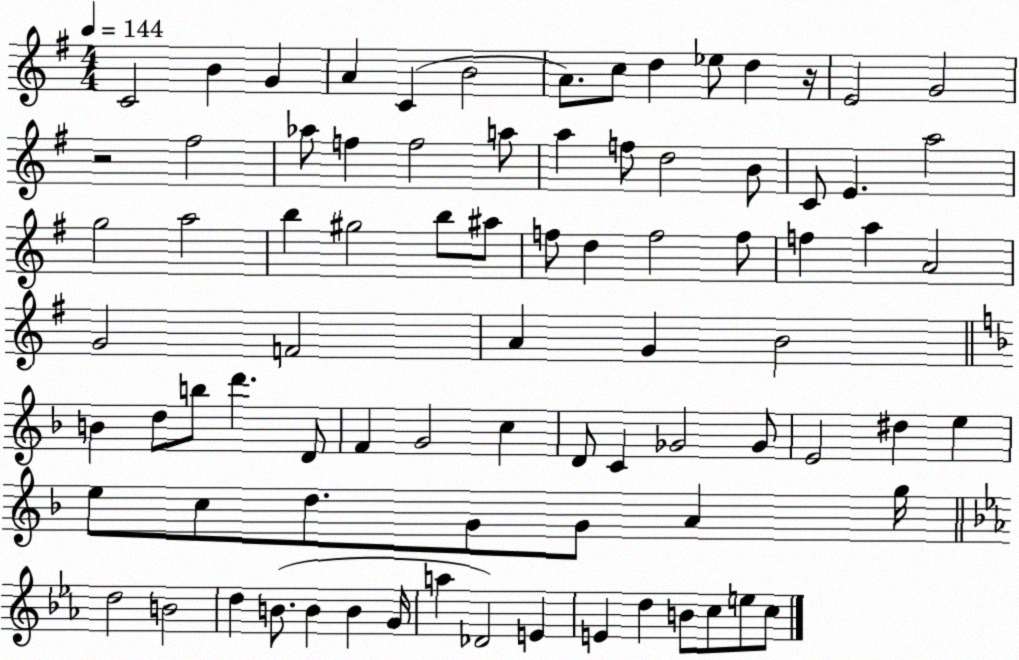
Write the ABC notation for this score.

X:1
T:
M:4/4
L:1/8
Q:1/4=144
K:G
C4 B2 G2 | A2 (C2 B4 | A3/2) c d2 _e d2 z/2 | E4 G4 |
z4 f4 | _a =f2 =f4 =a | a2 =f d4 B | C E3 a4 |
g4 a4 | b2 ^g4 b ^a | =f d2 =f4 =f | =f2 a2 A4 |
G4 =F4 | A2 G2 B4 ||
K:Dm
=B2 d =b d'3 D | F2 G4 c2 | D C2 _G4 _G | E4 ^d2 e2 |
e c d3/2 G G A2 g/2 ||
K:Eb
d4 =B4 | d2 (=B3/2 =B2 =B2 G/2 | =a2 _D4) =E2 | =E2 d2 =B c =e c |]